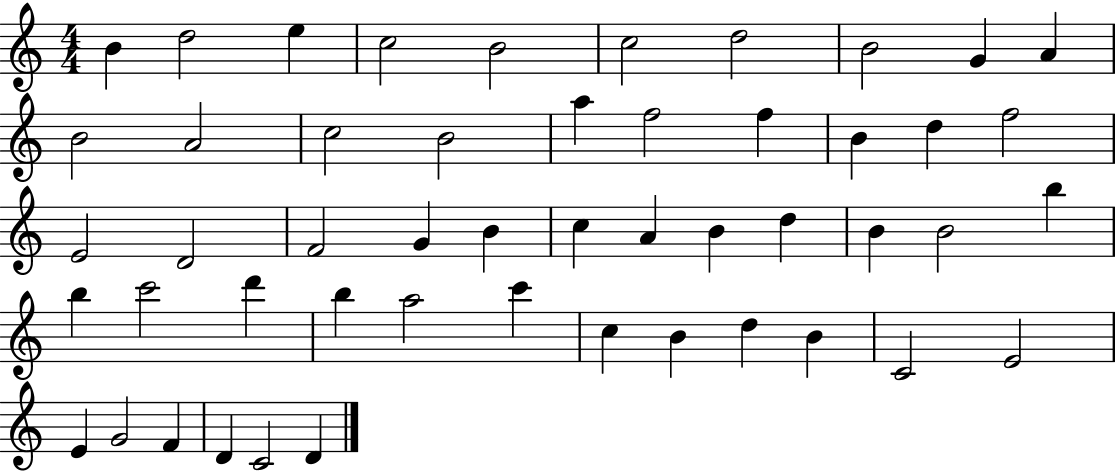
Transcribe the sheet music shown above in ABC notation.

X:1
T:
M:4/4
L:1/8
K:C
B2 d4 e2 | c4 B4 | c4 d4 | B4 G2 A2 |
B4 A4 | c4 B4 | a2 f4 f2 | B2 d2 f4 |
E4 D4 | F4 G2 B2 | c2 A2 B2 d2 | B2 B4 b2 |
b2 c'4 d'2 | b2 a4 c'2 | c2 B2 d2 B2 | C4 E4 |
E2 G4 F2 | D2 C4 D2 |]